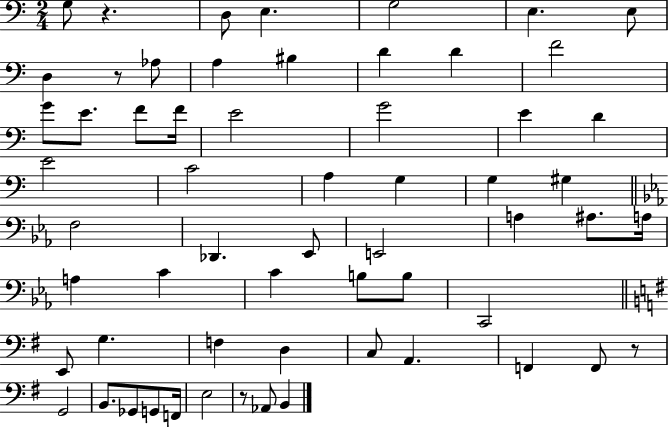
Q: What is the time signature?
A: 2/4